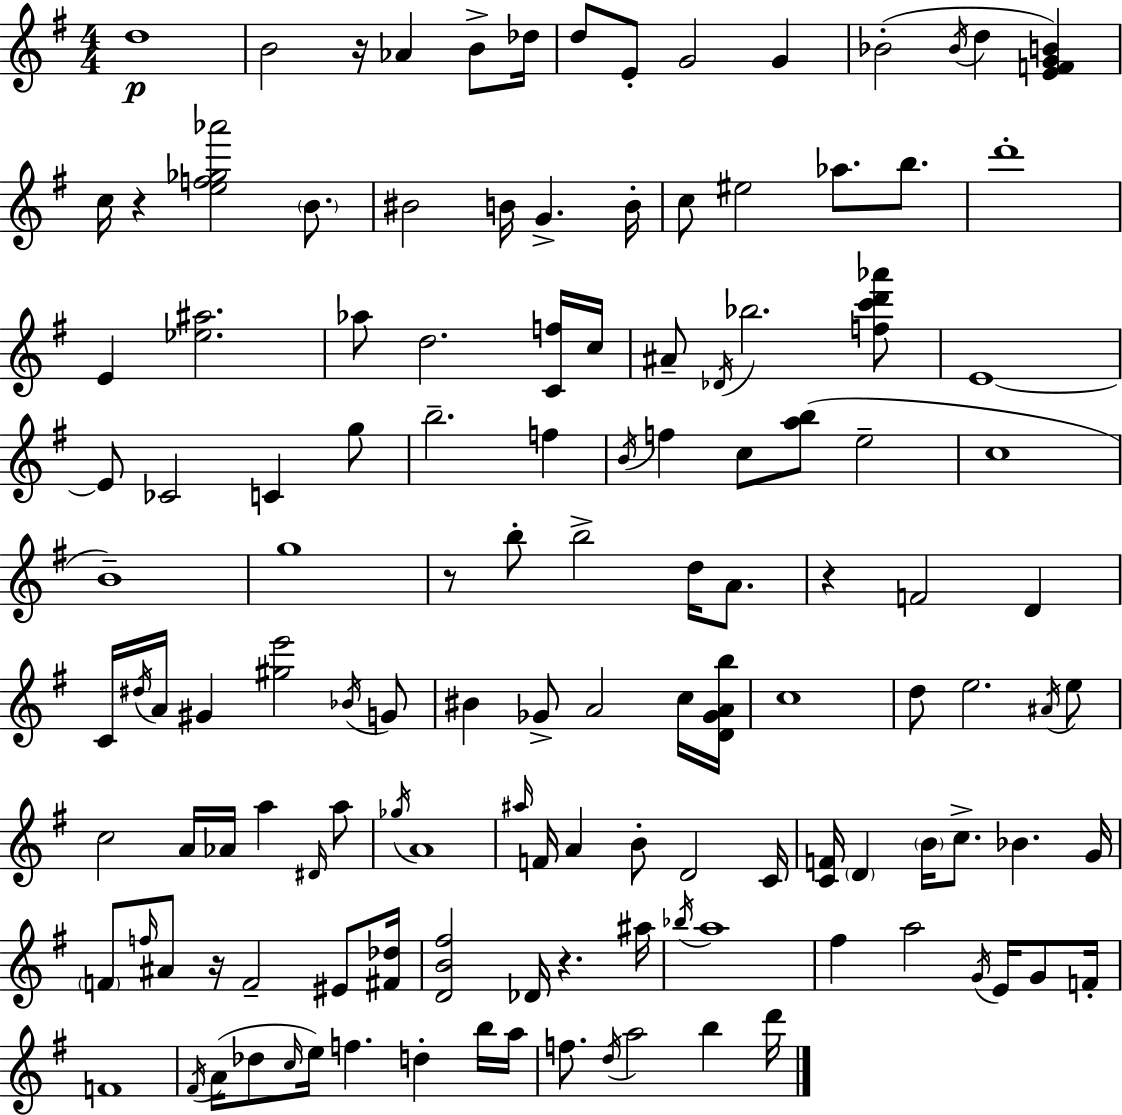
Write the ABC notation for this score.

X:1
T:
M:4/4
L:1/8
K:Em
!p!d8 | B4 z/2 _A2 !accent!B _d/2 | d .E G4 G2 | (._B4 {/_B/2} d2 [E=FG=B]2) |
c/2 z2 [e=f_g_a']4 B3/2 | ^B4 =B/2 !accent!G3 .=B/2 | c ^e4 _a3/2 b3/2 | .d'8 |
E2 [_e^a]6 | _a d6 [C=f]/2 c/2 | !tenuto!^A {/_D/2} _b6 [=fc'=d'_a'] | E8- |
E _C4 =C2 g | !tenuto!b6 =f2 | {/B/2} =f2 c ([ab] !tenuto!e4 | c8 |
!tenuto!B8) | g8 | z .b !accent!b4 d/2 A3/2 | z2 =F4 D2 |
C/2 {/^d/2} A/2 ^G2 [^ge']4 {/_B/2} =G | ^B2 !accent!_G A4 c/2 [D_GA=b]/2 | c8 | d e6 {/^A/2} e |
c4 A/2 _A/2 =a2 {^D/2} =a | {/_g/2} A8 | {^a/2} =F/2 =A2 .B D4 C/2 | [C=F]/2 D2 B/2 !accent!c3/2 _B3 G/2 |
=F {=f/2} ^A z/2 !tenuto!=F4 ^E [^F_d]/2 | [DBf]4 _D/2 z3 ^a/2 | {/_b/2} a8 | f2 a4 {/G/2} E/2 G .=F/2 |
=F8 | {/F/2} (A/2 _d {c/2} e/2) =f3 .=d2 b/2 a/2 | =f3/2 {/d/2} a4 b2 d'/2 |]